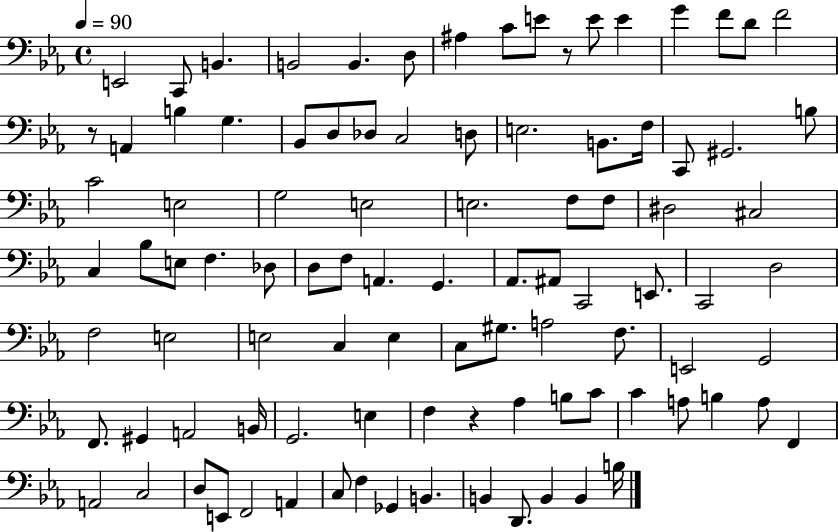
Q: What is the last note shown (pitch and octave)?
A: B3